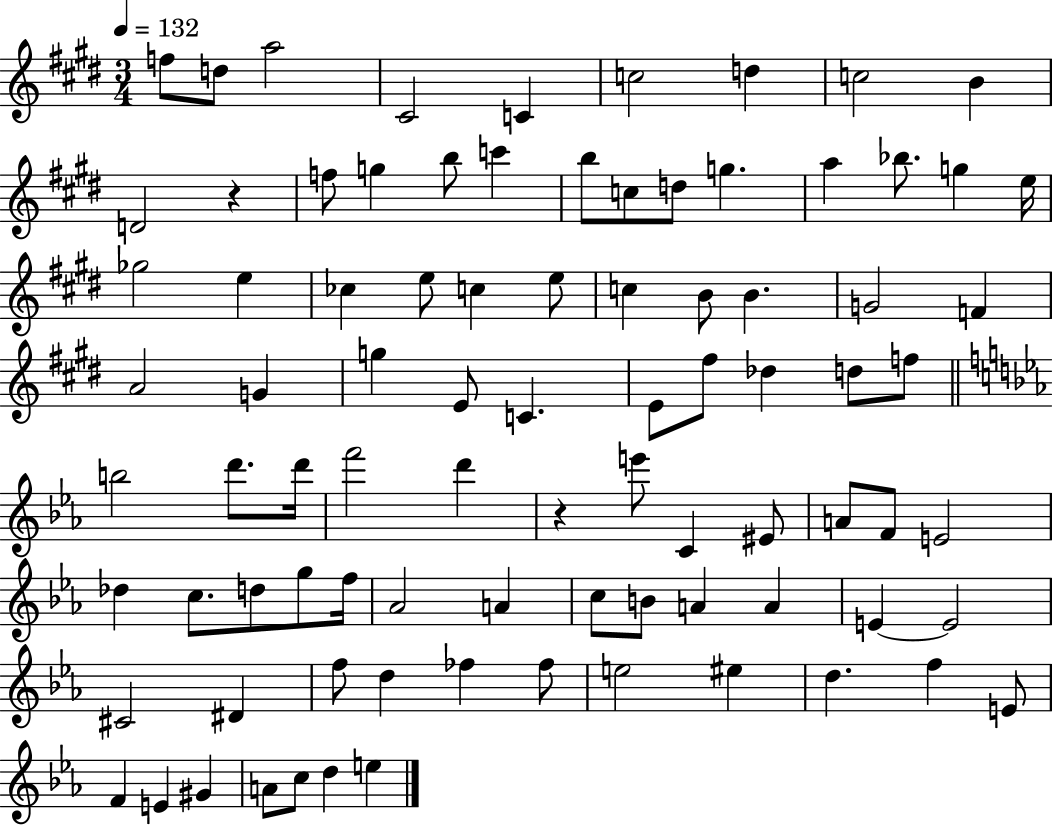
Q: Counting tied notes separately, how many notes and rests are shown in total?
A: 87